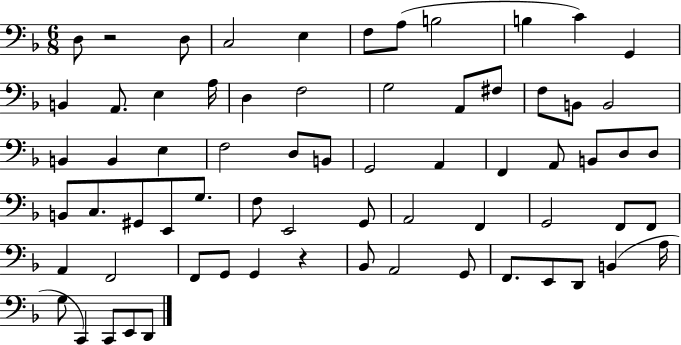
D3/e R/h D3/e C3/h E3/q F3/e A3/e B3/h B3/q C4/q G2/q B2/q A2/e. E3/q A3/s D3/q F3/h G3/h A2/e F#3/e F3/e B2/e B2/h B2/q B2/q E3/q F3/h D3/e B2/e G2/h A2/q F2/q A2/e B2/e D3/e D3/e B2/e C3/e. G#2/e E2/e G3/e. F3/e E2/h G2/e A2/h F2/q G2/h F2/e F2/e A2/q F2/h F2/e G2/e G2/q R/q Bb2/e A2/h G2/e F2/e. E2/e D2/e B2/q A3/s G3/e C2/q C2/e E2/e D2/e